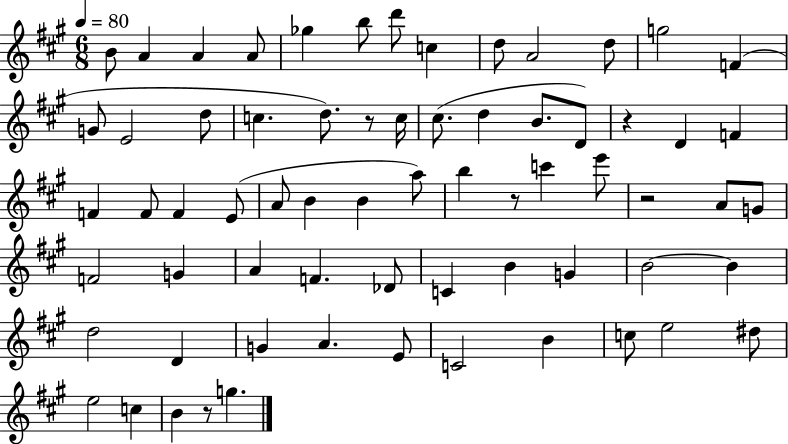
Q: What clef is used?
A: treble